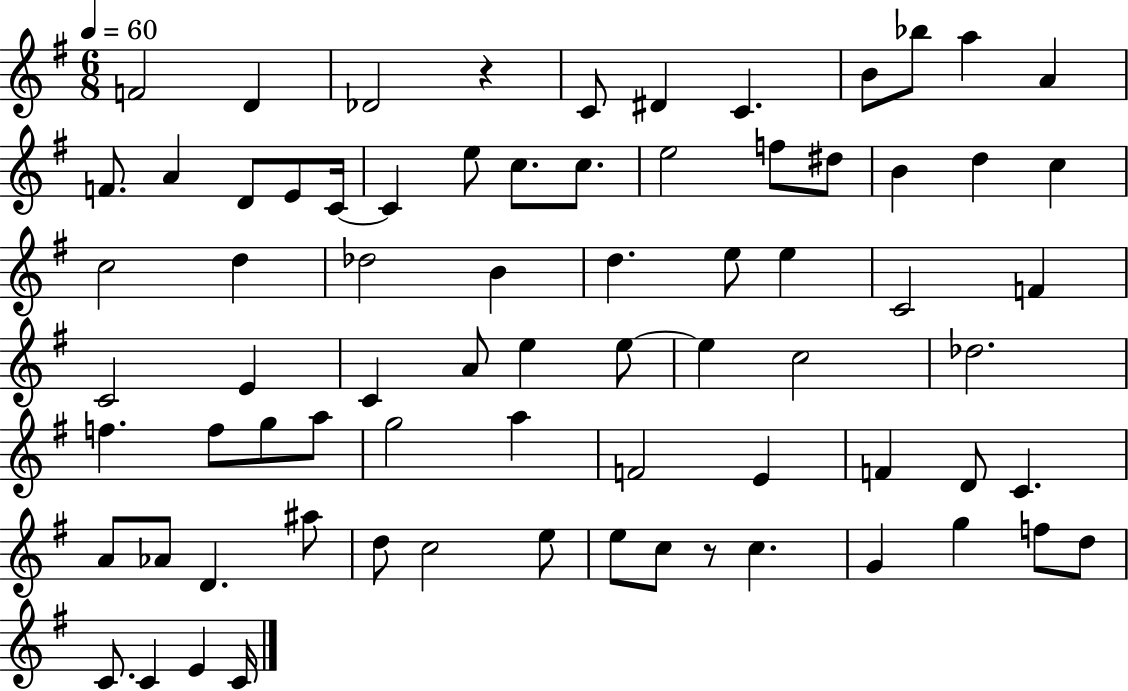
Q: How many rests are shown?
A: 2